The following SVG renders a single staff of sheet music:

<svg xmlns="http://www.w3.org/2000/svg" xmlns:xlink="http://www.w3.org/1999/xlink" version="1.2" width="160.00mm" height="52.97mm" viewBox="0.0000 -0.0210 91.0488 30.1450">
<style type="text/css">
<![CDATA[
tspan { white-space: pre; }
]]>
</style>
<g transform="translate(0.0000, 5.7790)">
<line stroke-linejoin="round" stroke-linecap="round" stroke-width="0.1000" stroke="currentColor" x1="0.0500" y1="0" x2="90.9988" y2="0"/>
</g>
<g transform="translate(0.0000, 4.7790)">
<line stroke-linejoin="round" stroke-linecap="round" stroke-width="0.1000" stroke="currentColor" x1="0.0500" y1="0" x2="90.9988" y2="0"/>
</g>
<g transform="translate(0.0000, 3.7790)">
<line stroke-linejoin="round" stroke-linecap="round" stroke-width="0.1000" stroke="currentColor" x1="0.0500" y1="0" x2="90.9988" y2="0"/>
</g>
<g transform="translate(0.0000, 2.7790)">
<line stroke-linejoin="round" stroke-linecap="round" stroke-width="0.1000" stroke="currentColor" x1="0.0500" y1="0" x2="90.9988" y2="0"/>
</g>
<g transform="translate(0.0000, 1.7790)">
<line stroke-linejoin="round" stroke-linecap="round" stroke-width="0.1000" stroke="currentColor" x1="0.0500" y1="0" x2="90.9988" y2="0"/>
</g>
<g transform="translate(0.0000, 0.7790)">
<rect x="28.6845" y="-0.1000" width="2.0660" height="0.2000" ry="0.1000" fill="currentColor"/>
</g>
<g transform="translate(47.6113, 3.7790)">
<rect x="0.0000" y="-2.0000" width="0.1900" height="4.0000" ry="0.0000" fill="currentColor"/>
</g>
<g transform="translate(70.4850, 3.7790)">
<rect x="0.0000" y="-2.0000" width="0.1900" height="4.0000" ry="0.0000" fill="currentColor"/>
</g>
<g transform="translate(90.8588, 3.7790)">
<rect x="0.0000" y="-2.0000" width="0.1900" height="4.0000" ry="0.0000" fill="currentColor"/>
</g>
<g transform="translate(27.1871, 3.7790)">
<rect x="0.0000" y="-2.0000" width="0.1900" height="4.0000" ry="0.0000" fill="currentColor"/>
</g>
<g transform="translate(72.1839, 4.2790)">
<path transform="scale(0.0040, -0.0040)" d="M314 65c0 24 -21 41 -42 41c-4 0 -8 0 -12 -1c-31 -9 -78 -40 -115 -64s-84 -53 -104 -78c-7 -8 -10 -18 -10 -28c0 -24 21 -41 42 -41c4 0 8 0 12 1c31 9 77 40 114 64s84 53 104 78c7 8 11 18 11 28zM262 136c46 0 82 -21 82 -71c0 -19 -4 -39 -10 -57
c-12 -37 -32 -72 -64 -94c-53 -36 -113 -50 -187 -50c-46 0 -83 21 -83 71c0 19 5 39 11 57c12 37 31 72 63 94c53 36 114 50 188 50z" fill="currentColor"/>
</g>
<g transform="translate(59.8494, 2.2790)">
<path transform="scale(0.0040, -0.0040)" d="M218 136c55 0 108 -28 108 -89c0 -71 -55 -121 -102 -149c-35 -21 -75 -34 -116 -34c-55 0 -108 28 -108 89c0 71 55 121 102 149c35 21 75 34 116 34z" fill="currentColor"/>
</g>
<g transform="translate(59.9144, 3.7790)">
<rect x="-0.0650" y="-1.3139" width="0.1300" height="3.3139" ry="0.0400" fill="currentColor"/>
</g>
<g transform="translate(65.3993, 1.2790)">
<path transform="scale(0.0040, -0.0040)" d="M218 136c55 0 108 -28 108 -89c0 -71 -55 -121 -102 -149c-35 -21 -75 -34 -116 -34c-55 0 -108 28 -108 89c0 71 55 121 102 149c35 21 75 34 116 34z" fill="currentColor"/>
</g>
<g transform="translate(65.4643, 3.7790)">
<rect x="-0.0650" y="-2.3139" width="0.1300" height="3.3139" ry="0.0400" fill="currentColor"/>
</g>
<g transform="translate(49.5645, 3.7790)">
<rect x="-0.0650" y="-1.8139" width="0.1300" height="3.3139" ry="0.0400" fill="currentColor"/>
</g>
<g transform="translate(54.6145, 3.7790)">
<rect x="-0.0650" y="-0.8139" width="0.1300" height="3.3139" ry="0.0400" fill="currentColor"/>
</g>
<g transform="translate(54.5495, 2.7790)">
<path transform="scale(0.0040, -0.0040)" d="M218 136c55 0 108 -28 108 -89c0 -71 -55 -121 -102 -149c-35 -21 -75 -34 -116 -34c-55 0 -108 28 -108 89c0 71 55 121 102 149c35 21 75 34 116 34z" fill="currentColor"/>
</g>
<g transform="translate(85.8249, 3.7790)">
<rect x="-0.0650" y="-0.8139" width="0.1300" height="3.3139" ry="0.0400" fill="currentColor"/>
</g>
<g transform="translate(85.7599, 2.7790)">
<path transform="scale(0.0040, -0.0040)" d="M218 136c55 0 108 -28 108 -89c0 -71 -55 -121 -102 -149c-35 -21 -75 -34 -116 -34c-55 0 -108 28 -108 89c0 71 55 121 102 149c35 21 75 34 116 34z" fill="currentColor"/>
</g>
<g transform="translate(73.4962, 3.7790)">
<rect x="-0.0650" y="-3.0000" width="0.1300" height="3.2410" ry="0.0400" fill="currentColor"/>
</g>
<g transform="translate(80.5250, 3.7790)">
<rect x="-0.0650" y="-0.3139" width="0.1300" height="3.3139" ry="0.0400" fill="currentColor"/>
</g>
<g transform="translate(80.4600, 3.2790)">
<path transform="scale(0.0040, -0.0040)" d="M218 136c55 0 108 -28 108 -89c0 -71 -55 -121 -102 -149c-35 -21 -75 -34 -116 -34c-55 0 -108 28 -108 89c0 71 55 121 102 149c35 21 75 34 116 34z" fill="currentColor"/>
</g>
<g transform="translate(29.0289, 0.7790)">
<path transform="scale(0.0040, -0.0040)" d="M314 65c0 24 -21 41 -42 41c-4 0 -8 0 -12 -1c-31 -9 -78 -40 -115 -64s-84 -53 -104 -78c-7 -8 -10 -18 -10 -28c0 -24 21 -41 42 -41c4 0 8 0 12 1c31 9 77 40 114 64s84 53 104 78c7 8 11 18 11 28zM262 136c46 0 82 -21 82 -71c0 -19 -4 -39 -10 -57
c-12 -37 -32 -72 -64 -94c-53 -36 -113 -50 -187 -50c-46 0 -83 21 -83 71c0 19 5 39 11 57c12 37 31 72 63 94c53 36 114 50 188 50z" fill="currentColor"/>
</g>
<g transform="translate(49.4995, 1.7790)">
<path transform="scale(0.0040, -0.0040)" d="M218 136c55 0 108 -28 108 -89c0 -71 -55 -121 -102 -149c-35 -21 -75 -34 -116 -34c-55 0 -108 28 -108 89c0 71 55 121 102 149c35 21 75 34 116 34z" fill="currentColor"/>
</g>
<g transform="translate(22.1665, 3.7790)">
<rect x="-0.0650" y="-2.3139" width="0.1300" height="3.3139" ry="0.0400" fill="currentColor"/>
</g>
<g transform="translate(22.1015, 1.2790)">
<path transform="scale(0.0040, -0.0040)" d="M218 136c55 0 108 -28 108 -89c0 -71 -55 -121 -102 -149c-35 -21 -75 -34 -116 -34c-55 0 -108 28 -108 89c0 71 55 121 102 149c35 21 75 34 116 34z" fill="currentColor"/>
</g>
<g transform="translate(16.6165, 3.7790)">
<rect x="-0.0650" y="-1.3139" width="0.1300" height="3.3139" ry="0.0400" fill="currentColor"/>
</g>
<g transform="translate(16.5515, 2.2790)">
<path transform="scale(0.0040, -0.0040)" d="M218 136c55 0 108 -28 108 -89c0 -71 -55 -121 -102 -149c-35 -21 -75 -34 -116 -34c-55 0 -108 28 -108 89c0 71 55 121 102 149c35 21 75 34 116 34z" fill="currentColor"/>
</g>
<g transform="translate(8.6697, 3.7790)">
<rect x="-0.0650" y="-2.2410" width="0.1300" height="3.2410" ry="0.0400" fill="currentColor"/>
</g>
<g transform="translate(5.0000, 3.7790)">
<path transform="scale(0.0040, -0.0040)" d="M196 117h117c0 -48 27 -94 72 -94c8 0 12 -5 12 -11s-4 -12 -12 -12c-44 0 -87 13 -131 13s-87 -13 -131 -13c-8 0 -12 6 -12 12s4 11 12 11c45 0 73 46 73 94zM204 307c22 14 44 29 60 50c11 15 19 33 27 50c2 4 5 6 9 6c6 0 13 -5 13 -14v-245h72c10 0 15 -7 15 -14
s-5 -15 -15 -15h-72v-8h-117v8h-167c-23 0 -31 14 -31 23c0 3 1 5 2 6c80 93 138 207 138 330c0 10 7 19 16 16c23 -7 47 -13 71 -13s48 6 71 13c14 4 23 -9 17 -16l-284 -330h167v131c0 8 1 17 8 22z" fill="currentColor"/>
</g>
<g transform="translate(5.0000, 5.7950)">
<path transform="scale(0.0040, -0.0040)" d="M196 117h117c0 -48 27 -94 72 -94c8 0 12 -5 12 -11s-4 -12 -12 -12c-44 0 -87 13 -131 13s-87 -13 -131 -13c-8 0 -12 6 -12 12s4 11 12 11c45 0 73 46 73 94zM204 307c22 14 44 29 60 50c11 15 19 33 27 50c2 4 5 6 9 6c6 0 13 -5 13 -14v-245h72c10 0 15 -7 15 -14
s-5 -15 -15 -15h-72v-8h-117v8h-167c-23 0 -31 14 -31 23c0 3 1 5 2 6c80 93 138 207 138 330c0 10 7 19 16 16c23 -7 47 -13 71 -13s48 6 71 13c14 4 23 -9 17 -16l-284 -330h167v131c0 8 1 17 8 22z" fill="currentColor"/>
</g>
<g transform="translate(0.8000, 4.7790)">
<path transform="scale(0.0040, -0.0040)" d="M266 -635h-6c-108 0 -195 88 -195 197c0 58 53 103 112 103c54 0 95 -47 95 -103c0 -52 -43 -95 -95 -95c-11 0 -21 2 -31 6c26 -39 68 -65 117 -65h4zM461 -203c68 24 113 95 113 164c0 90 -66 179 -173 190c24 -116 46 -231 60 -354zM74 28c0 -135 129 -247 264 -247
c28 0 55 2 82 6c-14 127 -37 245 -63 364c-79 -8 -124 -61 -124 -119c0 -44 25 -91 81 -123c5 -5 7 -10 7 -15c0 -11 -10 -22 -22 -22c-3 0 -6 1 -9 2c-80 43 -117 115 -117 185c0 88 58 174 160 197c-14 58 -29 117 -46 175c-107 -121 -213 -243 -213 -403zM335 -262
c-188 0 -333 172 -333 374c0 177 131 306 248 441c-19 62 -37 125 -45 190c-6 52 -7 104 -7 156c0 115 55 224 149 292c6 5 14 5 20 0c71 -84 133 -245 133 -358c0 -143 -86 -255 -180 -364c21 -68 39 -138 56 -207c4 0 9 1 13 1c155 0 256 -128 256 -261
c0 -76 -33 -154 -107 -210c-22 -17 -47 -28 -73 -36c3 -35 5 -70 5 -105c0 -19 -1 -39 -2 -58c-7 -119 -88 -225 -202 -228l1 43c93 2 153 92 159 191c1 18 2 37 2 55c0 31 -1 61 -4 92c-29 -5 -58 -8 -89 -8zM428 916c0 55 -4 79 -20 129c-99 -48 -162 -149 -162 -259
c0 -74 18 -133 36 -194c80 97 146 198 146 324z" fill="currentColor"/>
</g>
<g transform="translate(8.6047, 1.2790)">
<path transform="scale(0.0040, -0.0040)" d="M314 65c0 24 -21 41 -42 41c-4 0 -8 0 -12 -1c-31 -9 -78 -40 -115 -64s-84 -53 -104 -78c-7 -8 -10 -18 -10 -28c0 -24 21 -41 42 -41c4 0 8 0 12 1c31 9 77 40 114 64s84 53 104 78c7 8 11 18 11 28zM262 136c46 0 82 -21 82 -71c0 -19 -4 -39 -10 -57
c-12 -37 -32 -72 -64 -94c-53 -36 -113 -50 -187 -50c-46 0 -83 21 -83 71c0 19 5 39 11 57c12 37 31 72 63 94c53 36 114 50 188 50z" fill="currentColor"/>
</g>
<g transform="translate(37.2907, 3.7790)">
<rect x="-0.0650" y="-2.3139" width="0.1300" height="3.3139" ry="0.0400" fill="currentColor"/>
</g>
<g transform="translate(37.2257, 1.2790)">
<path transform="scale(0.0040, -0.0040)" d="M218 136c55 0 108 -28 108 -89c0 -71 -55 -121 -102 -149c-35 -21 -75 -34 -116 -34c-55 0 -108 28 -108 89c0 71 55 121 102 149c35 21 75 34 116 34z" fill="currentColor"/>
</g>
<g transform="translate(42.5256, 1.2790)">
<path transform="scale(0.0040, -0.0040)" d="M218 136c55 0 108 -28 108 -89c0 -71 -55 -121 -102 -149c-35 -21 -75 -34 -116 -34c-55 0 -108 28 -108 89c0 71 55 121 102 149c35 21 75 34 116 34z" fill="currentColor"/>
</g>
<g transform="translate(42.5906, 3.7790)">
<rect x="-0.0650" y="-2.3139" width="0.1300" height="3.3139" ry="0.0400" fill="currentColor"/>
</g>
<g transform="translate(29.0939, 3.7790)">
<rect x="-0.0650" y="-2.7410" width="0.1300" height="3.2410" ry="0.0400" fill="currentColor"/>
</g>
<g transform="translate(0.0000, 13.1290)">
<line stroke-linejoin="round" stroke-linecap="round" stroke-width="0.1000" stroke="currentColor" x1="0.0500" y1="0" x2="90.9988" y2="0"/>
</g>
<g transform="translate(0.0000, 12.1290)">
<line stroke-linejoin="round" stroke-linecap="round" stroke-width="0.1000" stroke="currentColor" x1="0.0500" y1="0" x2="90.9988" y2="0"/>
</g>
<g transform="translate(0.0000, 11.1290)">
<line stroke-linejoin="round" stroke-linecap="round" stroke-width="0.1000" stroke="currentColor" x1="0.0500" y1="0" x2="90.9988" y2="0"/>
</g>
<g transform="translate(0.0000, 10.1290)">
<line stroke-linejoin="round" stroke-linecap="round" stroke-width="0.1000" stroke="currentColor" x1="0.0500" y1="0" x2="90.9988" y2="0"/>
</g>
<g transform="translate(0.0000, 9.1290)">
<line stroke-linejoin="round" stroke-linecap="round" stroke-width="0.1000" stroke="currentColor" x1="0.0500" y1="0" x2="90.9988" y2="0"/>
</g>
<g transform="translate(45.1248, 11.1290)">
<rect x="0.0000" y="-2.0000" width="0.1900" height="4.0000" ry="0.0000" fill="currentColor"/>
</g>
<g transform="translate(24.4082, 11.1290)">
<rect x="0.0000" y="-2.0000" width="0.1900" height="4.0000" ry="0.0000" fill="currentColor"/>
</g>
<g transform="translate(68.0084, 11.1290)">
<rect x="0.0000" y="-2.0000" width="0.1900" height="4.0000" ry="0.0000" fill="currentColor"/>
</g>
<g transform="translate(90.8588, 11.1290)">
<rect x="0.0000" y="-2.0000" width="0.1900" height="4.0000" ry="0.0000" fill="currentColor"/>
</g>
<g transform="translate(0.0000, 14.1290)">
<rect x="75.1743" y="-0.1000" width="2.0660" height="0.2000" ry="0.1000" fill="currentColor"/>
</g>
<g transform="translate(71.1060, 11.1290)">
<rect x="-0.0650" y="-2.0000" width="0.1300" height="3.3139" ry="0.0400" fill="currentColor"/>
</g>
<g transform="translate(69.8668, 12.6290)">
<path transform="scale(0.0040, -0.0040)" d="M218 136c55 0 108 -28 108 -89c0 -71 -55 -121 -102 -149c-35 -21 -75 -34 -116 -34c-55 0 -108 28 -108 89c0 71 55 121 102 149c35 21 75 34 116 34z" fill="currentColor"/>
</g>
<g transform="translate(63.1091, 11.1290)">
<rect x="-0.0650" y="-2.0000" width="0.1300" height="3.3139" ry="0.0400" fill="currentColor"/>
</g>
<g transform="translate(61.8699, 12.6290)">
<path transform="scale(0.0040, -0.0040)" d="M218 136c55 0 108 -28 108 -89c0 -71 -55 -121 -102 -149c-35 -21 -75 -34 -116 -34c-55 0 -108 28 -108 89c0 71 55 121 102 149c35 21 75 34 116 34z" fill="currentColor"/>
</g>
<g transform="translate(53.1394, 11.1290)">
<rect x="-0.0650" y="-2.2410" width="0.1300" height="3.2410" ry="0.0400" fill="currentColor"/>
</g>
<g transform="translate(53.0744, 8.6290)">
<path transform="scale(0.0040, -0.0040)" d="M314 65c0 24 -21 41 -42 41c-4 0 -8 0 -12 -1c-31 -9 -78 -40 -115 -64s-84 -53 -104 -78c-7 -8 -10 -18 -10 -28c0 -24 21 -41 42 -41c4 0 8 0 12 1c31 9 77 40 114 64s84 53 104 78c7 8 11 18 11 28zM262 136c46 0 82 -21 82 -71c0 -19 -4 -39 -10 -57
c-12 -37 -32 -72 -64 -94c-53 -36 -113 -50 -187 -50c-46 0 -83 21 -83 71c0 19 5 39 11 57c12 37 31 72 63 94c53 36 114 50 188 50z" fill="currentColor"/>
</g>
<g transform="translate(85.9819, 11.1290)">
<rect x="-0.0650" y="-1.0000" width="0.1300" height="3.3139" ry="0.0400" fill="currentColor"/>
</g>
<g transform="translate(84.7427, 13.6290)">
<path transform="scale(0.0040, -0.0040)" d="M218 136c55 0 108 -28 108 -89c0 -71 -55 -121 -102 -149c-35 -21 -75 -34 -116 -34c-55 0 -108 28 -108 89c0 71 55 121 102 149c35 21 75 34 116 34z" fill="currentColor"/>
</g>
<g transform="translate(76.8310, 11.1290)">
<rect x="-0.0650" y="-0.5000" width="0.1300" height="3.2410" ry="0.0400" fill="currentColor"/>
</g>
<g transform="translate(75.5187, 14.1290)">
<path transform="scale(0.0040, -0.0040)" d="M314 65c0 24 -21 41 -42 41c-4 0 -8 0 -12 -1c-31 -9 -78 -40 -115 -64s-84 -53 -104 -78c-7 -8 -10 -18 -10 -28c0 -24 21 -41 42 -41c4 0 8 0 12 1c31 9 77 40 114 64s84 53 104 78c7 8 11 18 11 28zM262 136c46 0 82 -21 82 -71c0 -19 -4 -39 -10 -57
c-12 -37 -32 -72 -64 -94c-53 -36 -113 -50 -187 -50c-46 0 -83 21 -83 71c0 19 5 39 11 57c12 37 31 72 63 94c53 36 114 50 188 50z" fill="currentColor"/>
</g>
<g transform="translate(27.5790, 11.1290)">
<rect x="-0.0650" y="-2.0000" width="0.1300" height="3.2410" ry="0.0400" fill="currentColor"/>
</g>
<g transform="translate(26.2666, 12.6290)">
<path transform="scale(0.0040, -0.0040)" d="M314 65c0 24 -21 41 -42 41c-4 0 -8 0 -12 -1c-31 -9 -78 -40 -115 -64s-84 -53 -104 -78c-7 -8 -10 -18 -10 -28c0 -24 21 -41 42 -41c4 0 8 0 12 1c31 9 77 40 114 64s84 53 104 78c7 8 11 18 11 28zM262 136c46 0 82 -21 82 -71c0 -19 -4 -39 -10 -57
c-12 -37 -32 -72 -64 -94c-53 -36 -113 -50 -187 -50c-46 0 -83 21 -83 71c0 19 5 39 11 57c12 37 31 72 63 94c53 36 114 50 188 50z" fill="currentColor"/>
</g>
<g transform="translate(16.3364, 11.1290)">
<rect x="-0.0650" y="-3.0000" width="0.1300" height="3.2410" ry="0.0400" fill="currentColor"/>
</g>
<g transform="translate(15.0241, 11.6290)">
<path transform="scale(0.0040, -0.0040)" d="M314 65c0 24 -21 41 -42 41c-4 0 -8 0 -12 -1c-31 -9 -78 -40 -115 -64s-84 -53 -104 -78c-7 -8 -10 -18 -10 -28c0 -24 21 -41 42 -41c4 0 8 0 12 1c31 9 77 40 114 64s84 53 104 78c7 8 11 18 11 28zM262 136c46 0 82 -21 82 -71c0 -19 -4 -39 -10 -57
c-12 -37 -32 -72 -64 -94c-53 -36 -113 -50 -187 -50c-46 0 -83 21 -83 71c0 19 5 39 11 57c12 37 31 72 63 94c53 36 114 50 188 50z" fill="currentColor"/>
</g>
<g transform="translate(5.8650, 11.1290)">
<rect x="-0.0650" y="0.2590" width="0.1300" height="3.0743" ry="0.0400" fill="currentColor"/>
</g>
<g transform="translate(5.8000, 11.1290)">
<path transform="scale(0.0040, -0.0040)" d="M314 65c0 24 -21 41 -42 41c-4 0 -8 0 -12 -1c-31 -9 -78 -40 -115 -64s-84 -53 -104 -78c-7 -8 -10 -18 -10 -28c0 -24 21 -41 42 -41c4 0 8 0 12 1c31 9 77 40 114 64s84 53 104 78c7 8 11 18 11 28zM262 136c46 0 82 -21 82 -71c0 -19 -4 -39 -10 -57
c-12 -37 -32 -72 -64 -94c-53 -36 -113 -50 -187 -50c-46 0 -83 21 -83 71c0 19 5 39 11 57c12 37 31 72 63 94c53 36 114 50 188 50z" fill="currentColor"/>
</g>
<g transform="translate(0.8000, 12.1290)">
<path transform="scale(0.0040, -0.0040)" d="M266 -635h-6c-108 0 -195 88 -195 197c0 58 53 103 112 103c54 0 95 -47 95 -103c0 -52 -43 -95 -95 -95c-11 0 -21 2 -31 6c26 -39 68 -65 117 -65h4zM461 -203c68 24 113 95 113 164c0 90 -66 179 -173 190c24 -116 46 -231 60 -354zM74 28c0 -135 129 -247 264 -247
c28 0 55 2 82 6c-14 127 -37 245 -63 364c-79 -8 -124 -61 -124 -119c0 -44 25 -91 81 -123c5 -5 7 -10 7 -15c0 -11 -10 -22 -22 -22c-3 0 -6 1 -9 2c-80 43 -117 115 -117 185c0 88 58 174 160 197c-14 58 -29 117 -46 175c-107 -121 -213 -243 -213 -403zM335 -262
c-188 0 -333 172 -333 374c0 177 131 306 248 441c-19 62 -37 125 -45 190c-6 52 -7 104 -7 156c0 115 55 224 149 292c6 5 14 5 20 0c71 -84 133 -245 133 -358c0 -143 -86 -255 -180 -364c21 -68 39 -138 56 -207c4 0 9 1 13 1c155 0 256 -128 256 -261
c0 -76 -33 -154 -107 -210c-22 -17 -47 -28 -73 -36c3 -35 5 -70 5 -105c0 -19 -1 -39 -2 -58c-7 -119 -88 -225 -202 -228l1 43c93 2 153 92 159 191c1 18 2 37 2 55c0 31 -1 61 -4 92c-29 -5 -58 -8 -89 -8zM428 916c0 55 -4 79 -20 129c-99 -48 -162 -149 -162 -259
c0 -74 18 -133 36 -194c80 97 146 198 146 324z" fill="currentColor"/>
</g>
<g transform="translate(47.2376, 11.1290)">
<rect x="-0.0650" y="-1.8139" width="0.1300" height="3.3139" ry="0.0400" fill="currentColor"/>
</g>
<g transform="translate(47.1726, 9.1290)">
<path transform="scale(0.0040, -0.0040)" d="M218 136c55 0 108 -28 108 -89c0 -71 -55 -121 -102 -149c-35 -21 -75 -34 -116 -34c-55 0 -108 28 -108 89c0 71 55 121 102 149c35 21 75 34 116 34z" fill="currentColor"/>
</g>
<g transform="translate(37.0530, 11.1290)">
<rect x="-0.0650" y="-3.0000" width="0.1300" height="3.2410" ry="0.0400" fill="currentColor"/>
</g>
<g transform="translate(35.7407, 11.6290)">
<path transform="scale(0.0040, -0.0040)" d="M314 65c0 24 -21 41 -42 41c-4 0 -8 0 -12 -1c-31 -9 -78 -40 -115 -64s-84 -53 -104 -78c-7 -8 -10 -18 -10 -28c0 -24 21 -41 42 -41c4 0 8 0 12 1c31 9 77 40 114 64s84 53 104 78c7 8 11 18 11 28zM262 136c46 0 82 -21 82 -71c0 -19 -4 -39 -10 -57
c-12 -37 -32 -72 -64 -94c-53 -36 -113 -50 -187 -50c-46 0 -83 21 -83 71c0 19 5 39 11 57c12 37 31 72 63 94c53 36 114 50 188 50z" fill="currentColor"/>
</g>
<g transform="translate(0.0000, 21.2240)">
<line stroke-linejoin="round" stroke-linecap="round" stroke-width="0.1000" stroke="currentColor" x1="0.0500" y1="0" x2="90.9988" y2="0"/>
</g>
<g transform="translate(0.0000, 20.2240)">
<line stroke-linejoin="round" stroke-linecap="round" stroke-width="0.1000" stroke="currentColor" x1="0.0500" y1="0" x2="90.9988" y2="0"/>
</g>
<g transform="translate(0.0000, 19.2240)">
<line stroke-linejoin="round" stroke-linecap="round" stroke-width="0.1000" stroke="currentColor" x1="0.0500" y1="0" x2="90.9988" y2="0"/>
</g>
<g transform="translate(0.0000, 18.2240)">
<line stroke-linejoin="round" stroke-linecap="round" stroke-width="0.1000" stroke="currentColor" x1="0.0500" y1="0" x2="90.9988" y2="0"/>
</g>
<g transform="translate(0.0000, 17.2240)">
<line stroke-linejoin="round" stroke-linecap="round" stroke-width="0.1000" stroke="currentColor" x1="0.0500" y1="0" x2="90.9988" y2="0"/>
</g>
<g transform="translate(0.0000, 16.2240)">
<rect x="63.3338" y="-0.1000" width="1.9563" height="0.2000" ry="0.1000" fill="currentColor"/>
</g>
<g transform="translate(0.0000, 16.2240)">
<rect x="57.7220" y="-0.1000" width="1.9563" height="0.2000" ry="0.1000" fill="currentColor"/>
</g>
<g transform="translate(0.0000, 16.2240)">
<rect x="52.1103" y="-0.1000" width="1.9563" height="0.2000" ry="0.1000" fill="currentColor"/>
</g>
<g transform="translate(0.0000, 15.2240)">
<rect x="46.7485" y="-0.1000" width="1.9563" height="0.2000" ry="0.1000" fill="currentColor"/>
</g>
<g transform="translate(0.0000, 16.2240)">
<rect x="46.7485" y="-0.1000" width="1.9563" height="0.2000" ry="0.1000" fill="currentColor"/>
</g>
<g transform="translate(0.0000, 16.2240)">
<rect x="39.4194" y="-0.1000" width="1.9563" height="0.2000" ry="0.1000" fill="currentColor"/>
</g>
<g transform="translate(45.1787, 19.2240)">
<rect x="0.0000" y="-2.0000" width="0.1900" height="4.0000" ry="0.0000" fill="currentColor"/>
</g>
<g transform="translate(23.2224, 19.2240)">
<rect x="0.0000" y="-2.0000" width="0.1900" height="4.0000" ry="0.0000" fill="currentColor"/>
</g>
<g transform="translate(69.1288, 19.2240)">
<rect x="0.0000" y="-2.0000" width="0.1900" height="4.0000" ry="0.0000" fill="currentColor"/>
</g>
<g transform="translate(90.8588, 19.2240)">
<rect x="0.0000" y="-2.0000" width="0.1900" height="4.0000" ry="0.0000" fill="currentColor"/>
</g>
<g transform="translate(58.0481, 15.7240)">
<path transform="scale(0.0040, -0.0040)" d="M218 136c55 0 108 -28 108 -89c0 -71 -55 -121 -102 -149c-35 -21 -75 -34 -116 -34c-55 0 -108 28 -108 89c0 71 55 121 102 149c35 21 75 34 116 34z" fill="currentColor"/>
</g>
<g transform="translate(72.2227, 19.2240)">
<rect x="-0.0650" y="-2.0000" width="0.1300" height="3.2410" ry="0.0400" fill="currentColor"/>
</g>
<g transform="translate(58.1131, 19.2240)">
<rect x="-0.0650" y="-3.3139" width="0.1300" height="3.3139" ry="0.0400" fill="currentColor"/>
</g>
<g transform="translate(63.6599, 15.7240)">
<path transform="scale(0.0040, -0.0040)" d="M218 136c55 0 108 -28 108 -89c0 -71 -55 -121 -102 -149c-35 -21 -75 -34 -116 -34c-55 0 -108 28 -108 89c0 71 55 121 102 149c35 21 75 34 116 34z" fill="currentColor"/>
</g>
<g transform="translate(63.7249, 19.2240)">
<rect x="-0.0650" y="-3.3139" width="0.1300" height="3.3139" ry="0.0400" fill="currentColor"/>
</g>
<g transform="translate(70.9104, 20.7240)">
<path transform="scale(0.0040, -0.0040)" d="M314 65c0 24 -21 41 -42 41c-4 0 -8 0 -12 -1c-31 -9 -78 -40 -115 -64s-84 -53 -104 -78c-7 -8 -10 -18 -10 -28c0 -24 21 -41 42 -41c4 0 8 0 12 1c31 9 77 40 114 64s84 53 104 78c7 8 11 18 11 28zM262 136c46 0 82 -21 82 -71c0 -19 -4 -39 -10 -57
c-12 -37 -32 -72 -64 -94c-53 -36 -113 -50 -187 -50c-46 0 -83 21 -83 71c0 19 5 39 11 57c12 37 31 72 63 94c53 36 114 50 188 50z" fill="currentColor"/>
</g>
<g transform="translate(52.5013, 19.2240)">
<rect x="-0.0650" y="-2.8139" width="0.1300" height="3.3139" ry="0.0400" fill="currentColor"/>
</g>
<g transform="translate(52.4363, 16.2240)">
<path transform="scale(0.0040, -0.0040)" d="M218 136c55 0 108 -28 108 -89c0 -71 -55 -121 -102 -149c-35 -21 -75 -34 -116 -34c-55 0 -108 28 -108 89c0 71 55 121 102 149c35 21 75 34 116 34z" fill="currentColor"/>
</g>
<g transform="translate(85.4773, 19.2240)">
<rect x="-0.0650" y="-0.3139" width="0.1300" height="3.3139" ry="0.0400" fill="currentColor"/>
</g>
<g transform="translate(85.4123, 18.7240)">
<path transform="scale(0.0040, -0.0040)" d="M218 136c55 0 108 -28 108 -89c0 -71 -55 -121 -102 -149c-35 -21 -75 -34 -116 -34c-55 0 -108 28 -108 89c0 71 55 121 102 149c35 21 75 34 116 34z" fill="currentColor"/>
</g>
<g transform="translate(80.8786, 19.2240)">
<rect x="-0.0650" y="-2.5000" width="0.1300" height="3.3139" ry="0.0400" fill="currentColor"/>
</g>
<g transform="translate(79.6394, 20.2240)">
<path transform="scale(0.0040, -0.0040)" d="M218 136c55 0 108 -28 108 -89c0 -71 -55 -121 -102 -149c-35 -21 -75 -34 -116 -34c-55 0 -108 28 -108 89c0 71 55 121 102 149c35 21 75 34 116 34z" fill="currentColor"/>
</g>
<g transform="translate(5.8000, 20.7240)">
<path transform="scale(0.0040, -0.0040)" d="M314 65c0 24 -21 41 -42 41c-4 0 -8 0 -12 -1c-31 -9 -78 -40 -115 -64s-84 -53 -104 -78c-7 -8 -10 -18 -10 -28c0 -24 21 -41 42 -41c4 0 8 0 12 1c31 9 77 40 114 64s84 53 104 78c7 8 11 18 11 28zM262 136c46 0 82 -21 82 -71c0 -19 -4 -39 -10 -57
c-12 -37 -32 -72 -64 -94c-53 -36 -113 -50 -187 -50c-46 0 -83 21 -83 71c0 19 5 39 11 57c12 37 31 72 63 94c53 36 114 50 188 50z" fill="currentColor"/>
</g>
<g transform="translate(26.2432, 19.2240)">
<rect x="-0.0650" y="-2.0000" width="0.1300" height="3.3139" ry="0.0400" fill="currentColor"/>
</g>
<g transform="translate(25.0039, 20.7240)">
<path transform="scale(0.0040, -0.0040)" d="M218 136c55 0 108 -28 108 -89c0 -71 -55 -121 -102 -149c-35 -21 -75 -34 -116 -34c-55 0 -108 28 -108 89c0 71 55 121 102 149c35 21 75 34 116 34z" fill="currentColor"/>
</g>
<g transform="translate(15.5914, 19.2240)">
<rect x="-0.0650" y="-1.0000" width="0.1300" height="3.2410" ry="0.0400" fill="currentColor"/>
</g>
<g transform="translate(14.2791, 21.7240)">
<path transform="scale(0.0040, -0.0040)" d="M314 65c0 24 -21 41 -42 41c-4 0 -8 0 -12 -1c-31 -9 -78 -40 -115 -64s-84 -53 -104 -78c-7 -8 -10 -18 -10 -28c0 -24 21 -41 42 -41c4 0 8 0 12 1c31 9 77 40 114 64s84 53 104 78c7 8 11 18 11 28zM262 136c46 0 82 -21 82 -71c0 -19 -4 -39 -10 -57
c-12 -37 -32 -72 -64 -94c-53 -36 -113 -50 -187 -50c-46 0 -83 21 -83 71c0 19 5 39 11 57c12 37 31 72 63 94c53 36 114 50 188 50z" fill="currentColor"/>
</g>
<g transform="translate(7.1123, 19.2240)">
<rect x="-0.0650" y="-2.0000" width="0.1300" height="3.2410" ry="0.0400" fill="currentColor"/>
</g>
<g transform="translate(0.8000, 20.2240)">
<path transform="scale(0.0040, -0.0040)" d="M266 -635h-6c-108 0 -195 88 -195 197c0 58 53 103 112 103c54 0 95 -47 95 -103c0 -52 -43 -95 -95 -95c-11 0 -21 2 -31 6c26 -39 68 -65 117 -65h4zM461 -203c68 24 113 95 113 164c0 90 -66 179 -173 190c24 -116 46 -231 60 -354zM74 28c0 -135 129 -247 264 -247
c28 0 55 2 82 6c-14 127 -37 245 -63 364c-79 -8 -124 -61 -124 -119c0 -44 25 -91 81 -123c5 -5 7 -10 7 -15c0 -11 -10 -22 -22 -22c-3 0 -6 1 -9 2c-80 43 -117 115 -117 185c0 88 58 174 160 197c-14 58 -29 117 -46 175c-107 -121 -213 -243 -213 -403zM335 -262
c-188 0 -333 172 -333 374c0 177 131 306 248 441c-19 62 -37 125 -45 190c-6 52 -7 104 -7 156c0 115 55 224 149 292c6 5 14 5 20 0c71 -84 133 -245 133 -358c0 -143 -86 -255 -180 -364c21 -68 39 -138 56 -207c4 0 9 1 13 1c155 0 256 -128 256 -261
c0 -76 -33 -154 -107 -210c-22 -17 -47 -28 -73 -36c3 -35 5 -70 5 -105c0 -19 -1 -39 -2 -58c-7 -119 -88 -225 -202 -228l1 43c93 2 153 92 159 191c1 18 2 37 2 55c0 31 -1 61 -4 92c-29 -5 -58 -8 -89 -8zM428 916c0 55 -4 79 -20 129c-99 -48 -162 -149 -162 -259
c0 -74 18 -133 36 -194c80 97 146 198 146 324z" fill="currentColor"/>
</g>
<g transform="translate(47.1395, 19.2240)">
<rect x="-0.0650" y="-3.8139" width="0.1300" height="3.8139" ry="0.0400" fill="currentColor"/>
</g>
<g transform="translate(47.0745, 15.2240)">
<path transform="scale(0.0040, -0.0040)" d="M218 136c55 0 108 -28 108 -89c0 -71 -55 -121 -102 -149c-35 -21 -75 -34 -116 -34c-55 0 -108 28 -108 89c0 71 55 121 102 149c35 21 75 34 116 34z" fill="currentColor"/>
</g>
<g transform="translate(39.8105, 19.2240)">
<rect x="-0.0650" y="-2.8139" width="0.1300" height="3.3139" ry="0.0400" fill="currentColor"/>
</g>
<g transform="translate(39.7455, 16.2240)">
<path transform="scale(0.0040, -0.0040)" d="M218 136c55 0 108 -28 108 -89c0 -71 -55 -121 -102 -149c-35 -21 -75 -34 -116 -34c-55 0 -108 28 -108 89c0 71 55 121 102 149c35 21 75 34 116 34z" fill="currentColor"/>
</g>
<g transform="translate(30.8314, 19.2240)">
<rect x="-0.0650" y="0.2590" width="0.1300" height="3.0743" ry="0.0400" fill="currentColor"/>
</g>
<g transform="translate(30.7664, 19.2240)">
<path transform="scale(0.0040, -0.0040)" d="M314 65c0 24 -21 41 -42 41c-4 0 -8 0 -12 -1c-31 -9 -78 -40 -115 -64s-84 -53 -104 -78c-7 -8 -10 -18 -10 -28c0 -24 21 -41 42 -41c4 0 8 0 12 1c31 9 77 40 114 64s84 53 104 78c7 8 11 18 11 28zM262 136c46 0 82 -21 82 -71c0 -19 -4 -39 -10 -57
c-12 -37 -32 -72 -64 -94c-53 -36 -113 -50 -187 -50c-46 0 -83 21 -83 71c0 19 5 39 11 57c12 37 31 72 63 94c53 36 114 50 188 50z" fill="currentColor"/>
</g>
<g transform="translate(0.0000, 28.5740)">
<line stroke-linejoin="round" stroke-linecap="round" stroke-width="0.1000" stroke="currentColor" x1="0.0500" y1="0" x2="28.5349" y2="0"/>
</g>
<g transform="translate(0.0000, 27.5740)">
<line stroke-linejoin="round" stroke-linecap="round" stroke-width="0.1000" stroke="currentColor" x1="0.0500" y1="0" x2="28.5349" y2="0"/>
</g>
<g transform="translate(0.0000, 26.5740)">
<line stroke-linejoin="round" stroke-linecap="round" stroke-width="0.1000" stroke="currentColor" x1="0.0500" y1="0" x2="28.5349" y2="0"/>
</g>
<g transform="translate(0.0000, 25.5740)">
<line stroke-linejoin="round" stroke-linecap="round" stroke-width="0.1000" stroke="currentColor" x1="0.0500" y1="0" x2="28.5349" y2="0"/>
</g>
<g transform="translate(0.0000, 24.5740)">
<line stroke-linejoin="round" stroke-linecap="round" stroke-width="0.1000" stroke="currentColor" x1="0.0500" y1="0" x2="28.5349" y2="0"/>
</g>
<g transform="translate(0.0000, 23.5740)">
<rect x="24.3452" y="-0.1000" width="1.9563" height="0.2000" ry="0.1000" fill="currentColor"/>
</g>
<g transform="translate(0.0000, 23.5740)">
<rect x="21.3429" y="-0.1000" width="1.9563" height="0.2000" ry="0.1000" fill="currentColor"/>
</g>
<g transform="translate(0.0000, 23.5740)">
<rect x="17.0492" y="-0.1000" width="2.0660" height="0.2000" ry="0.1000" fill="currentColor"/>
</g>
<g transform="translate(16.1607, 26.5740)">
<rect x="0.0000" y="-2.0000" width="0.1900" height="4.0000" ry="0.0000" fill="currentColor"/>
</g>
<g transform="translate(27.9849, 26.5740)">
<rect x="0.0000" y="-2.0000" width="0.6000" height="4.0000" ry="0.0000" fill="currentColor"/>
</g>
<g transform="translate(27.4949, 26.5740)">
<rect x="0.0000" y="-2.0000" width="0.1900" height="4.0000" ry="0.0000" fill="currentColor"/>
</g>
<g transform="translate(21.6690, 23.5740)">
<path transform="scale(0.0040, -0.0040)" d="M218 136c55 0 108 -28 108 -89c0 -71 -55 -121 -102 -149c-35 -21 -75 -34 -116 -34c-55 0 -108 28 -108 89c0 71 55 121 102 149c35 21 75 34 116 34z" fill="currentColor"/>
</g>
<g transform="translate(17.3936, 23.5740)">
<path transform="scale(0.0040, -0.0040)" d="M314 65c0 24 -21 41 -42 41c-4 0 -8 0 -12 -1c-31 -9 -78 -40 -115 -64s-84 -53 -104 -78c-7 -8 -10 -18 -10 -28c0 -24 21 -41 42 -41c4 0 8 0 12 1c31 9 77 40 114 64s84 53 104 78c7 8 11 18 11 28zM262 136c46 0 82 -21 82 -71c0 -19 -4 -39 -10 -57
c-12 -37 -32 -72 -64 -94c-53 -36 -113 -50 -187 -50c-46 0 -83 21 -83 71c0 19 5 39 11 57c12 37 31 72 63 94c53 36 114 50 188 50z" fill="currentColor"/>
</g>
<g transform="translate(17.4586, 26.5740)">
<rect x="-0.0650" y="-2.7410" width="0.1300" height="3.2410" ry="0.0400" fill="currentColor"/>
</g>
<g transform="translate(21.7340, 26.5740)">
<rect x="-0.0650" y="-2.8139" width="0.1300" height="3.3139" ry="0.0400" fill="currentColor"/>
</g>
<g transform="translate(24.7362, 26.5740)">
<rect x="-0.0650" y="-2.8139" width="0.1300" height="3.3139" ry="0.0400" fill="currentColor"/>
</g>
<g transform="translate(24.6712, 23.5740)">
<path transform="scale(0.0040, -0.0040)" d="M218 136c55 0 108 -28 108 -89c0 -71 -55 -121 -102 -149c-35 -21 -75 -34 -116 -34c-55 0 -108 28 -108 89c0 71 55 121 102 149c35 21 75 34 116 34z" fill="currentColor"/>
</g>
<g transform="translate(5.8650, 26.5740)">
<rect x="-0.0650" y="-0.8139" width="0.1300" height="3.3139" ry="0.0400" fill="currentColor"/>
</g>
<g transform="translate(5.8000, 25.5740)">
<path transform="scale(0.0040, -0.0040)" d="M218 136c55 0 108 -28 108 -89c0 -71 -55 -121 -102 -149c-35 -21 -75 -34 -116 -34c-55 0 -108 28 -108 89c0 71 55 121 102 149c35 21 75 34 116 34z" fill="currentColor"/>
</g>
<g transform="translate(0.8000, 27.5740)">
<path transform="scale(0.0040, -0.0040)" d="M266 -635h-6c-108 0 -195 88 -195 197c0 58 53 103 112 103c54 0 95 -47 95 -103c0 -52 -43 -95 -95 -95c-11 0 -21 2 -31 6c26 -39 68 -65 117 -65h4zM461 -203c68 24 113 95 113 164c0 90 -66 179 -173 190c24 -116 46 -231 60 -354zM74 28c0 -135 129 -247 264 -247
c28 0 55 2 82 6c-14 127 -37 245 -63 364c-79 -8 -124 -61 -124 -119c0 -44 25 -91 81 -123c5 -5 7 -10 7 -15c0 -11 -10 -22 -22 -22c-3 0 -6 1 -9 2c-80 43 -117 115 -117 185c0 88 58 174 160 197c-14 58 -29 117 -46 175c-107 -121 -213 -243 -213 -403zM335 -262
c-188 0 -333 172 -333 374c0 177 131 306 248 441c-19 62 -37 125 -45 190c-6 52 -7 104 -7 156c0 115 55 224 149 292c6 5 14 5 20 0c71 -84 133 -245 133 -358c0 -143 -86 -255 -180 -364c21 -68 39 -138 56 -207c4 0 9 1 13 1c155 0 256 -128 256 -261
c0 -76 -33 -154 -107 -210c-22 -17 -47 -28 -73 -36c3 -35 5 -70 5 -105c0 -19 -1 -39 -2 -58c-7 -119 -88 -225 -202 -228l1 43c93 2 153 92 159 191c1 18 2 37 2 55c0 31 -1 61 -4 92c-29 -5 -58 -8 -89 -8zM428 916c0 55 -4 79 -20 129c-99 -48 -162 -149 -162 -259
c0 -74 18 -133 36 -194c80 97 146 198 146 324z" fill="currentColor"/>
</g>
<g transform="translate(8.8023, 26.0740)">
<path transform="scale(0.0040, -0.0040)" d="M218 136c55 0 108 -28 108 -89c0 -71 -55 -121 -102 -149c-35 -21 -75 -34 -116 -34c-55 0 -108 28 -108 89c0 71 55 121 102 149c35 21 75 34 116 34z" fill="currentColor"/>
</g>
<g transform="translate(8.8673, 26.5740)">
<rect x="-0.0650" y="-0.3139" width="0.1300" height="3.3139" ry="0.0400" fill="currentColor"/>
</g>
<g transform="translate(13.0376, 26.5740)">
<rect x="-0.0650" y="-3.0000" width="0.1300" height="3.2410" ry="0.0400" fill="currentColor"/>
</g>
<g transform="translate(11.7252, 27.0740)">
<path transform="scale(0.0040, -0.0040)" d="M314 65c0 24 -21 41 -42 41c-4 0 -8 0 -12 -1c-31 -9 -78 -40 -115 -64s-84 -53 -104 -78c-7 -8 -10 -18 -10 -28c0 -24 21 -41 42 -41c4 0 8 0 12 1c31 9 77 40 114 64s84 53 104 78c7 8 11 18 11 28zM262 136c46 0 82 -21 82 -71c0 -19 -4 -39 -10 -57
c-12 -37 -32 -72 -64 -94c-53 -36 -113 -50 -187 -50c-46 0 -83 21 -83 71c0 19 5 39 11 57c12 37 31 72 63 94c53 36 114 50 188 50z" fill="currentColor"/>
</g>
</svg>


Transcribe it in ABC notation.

X:1
T:
M:4/4
L:1/8
K:C
g4 e2 g2 | a4 g2 g2 | f2 d2 e2 g2 | A4 c2 d2 |
B4 A4 | F4 A4 | f2 g4 F2 | F2 C4 D2 |
F4 D4 | F2 B4 a2 | c'2 a2 b2 b2 | F4 G2 c2 |
d2 c2 A4 | a4 a2 a2 |]